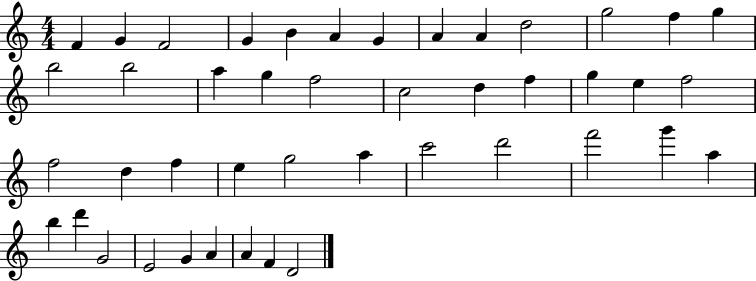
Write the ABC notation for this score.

X:1
T:
M:4/4
L:1/8
K:C
F2 G2 F4 | G2 B2 A2 G2 | A2 A2 d4 | g4 f2 g2 |
b4 b4 | a2 g2 f4 | c4 d2 f2 | g2 e2 f4 |
f4 d2 f2 | e2 g4 a2 | c'4 d'4 | f'4 g'2 a2 |
b2 d'2 G4 | E4 G2 A2 | A2 F2 D4 |]